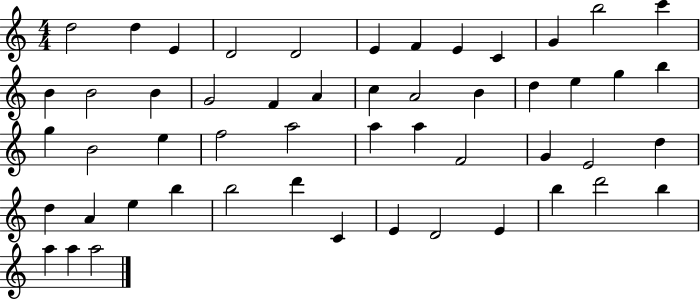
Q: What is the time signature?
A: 4/4